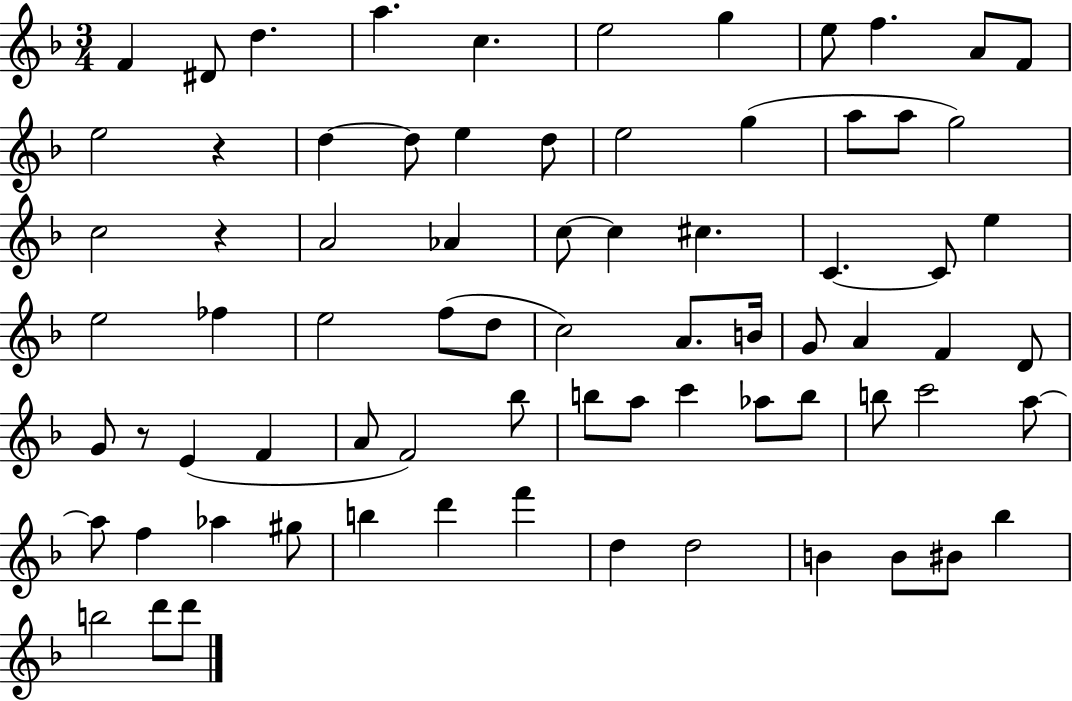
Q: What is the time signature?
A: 3/4